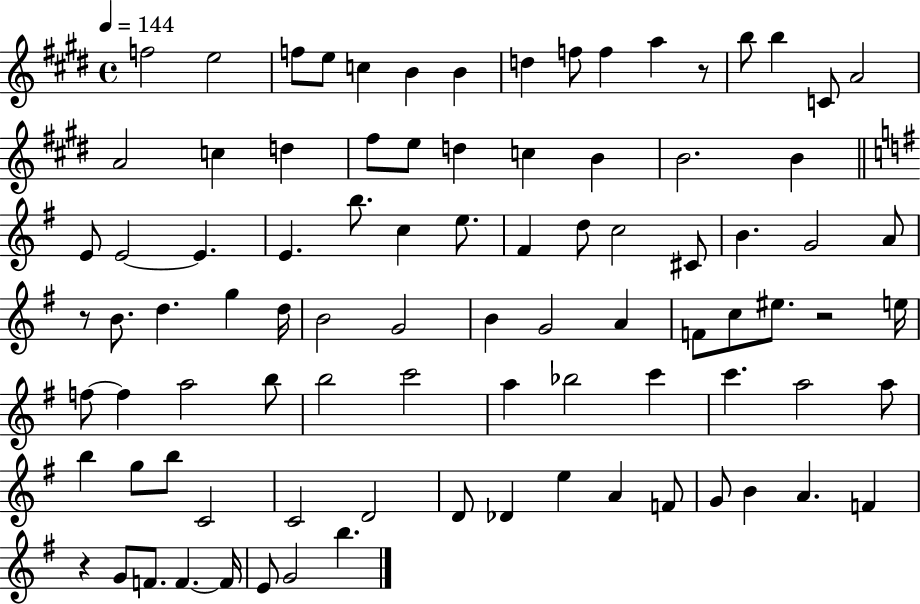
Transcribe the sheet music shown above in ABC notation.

X:1
T:
M:C
L:1/8
Q:1/4=144
K:E
=f4 e4 | =f e =c2 B2 B2 | =d2 =f =f2 a2 z | b b2 =C A4 |
A4 =c2 =d2 | f e =d2 =c2 B2 | B6 B2 ||
K:Em
E E4- E3 | E3 b3/2 c2 e3/2 | F2 d c4 ^C | B3 G4 A |
z B3/2 d3 g2 d/2 | B4 G4 | B2 G4 A2 | =F c ^e3/2 z4 =e/2 |
=f- =f2 a4 b | b4 c'4 | a2 _b4 c'2 | c'3 a4 a |
b2 g b C4 | C4 D4 | D _D2 e2 A2 =F | G B2 A3 =F2 |
z2 G =F3/2 =F3- =F/2 | E G4 b3 |]